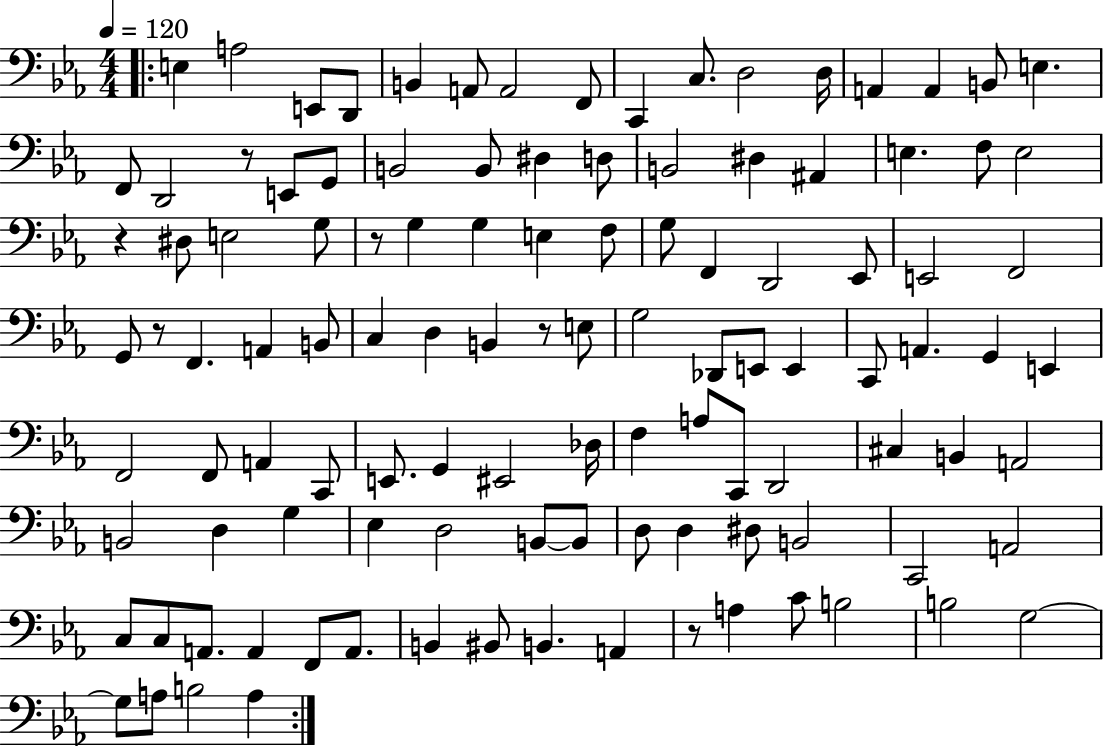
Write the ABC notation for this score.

X:1
T:
M:4/4
L:1/8
Q:1/4=120
K:Eb clef=bass
|: =E,2 =A,4 =E,, D,, | =B,,2 =A,, =A,,4 F,, | C,,2 C,3/2 D,4 D,/2 | =A,,2 =A,,2 =B,, =E,3 |
F,, D,,4 z =E,, G,, | =B,,4 =B,, ^D,2 =D, | =B,,4 ^D,2 ^A,,2 | =E,3 F, =E,4 |
z2 ^D, =E,4 G, | z G,2 G,2 =E,2 F, | G, F,,2 D,,4 E,, | =E,,4 F,,4 |
G,, z F,,3 =A,,2 =B,, | C,2 D,2 =B,,2 z =E, | G,4 _D,, =E,, =E,,2 | C,, =A,,3 G,,2 =E,,2 |
F,,4 F,, =A,,2 C,, | =E,,3/2 G,,2 ^E,,4 _D,/2 | F,2 =A, C,, D,,4 | ^C,2 =B,,2 =A,,4 |
=B,,4 D,2 G,2 | E,2 D,4 =B,,- =B,, | D, D,2 ^D, =B,,4 | C,,4 =A,,4 |
C, C, =A,,3/2 =A,,2 F,, =A,,3/2 | =B,,2 ^B,, =B,,3 =A,,2 | z =A,2 C =B,4 | =B,4 G,4- |
G, =A, =B,4 =A,2 :|